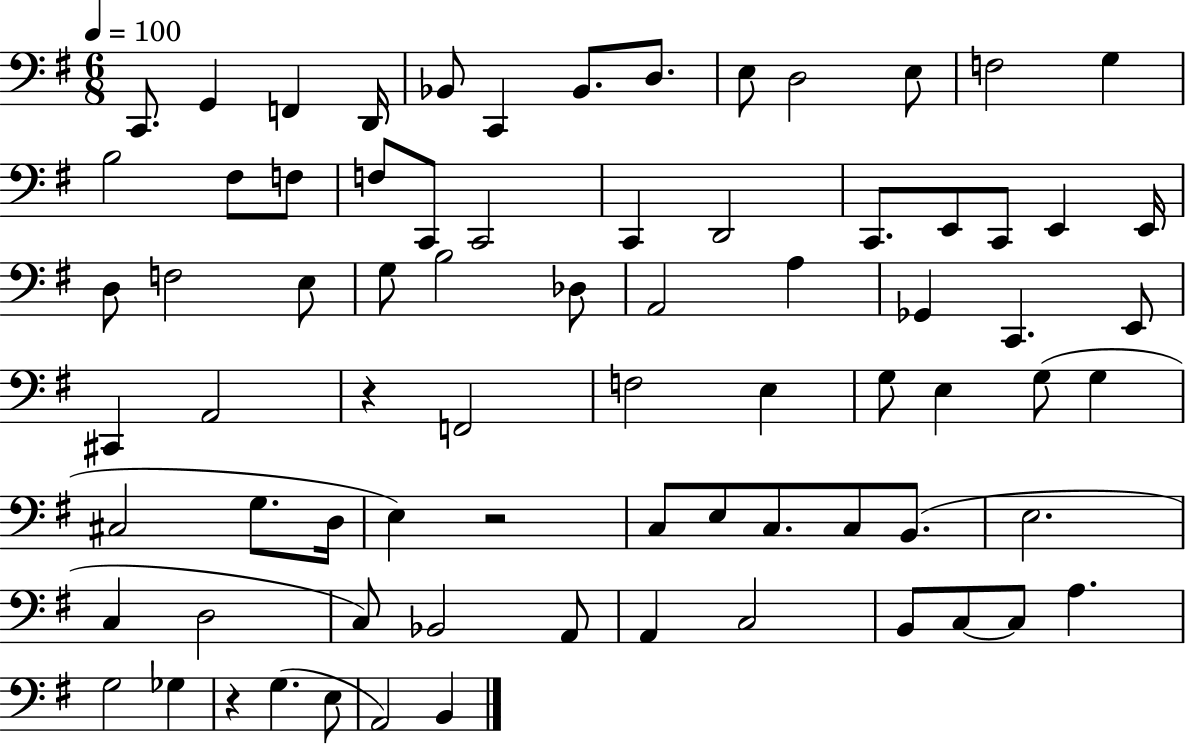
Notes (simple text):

C2/e. G2/q F2/q D2/s Bb2/e C2/q Bb2/e. D3/e. E3/e D3/h E3/e F3/h G3/q B3/h F#3/e F3/e F3/e C2/e C2/h C2/q D2/h C2/e. E2/e C2/e E2/q E2/s D3/e F3/h E3/e G3/e B3/h Db3/e A2/h A3/q Gb2/q C2/q. E2/e C#2/q A2/h R/q F2/h F3/h E3/q G3/e E3/q G3/e G3/q C#3/h G3/e. D3/s E3/q R/h C3/e E3/e C3/e. C3/e B2/e. E3/h. C3/q D3/h C3/e Bb2/h A2/e A2/q C3/h B2/e C3/e C3/e A3/q. G3/h Gb3/q R/q G3/q. E3/e A2/h B2/q